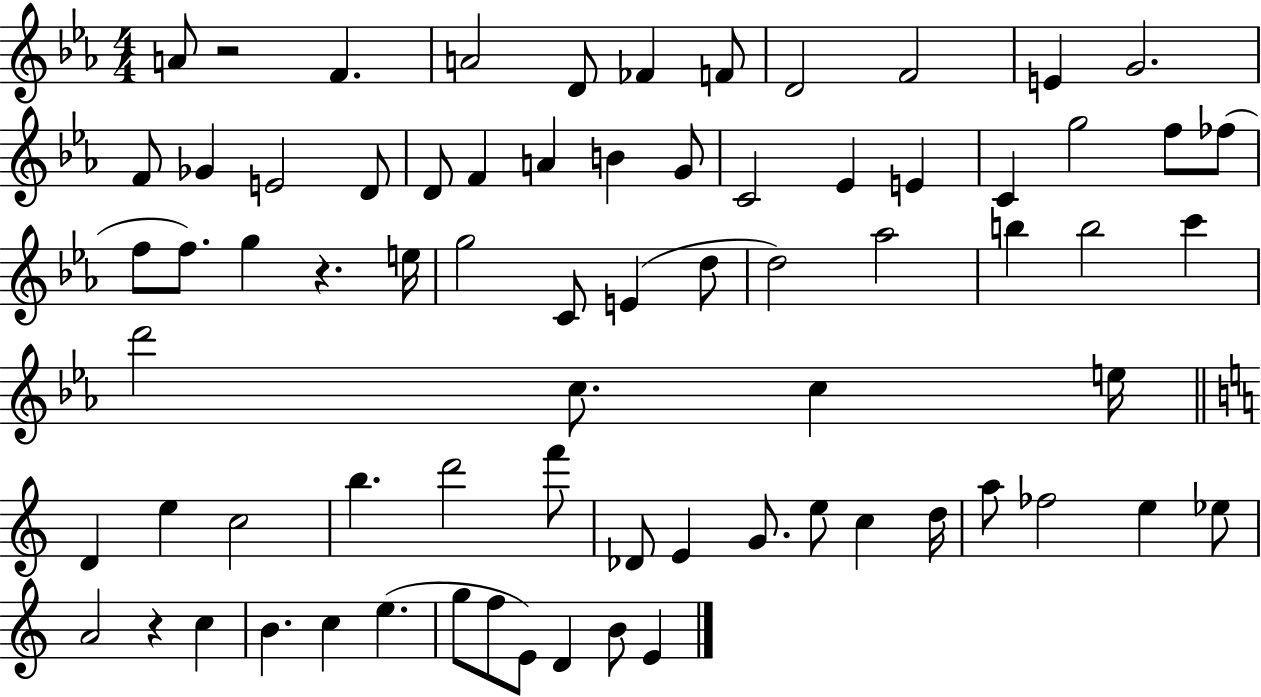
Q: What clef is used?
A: treble